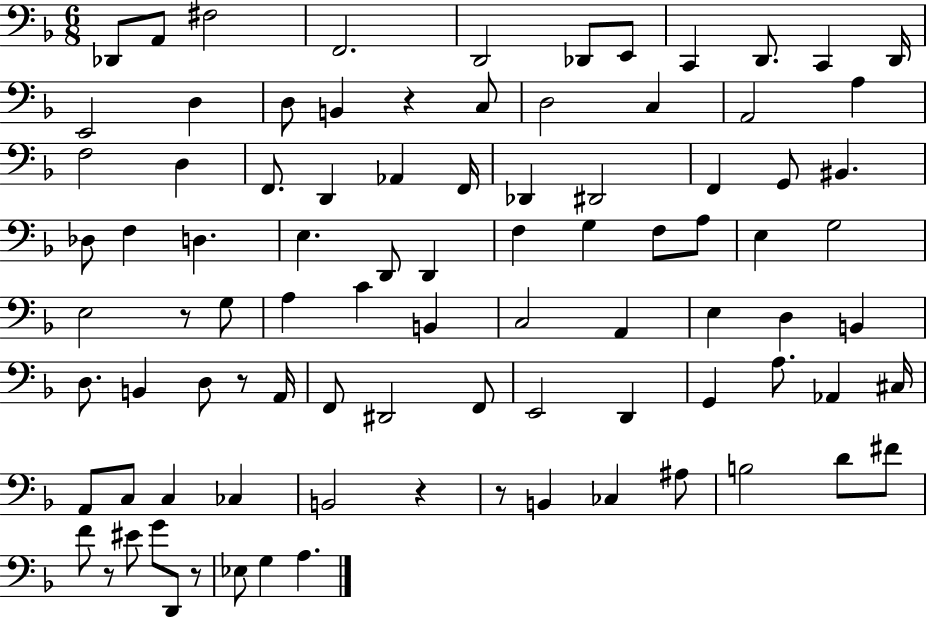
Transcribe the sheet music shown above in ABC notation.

X:1
T:
M:6/8
L:1/8
K:F clef=bass
_D,, A,, ^F,4 | F,,6 | D,,4 _D,, E,, | C,,2 D,,3/2 C,,2 D,,/2 |
E,,4 D,2 | D, =B,,2 z2 C, | D,4 C,2 | A,,4 A,2 |
F,4 D,2 | F,,3/2 D,,2 _A,,2 F,,/2 | _D,,2 ^D,,4 | F,,2 G,, ^B,,3 |
_D, F,2 =D,3 | E,3 D,, D,,2 | F,2 G,2 F, A, | E,2 G,4 |
E,4 z G, | A,2 C2 =B,,2 | C,4 A,,2 | E,2 D,2 =B,,2 |
D,3/2 =B,,2 D, z A,,/2 | F,, ^D,,4 F,, | E,,4 D,,2 | G,,2 A,3/2 _A,,2 ^C,/2 |
A,, C, C,2 _C,2 | =B,,4 z2 | z =B,,2 _C,2 ^A, | =B,4 D ^F |
F z ^E G D,, z | _E, G,2 A,3 |]